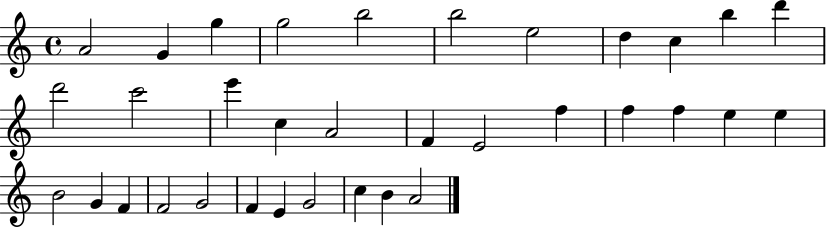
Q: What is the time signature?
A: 4/4